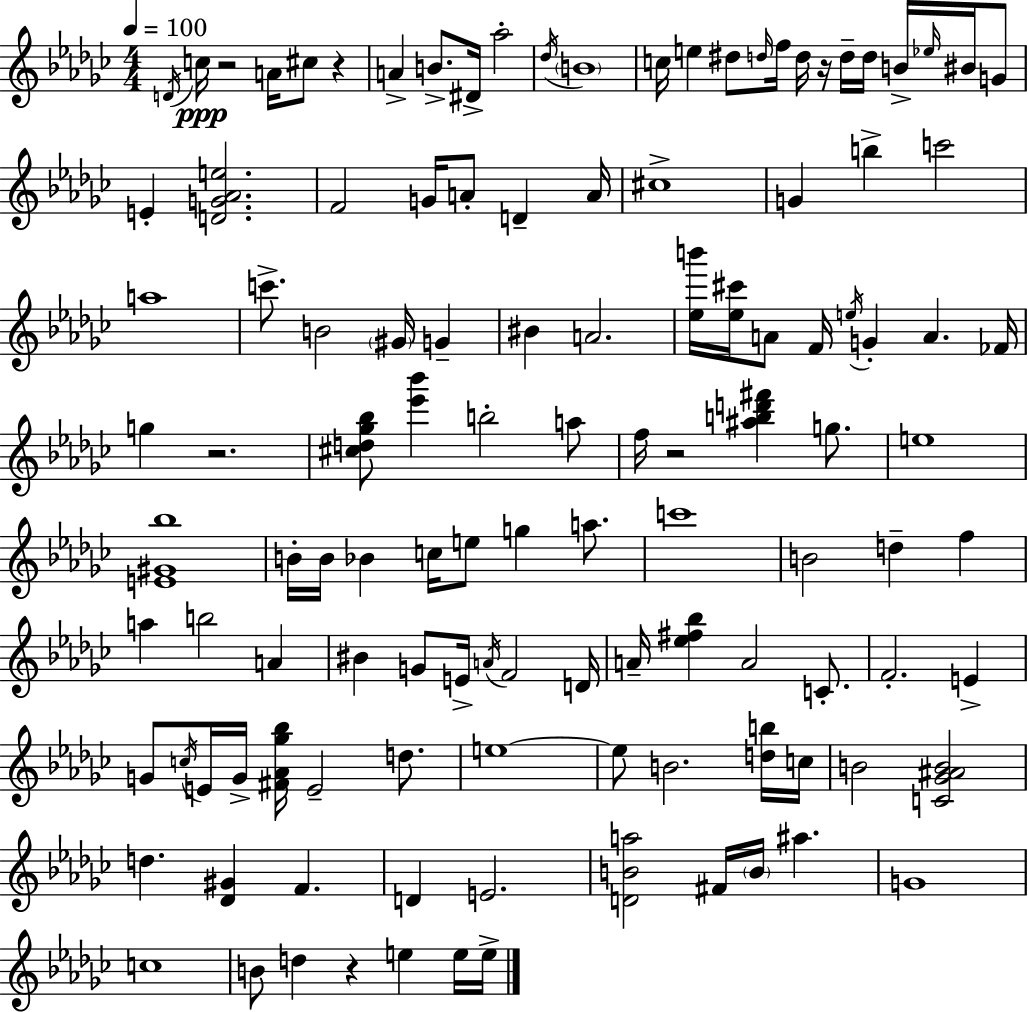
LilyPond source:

{
  \clef treble
  \numericTimeSignature
  \time 4/4
  \key ees \minor
  \tempo 4 = 100
  \acciaccatura { d'16 }\ppp c''16 r2 a'16 cis''8 r4 | a'4-> b'8.-> dis'16-> aes''2-. | \acciaccatura { des''16 } \parenthesize b'1 | c''16 e''4 dis''8 \grace { d''16 } f''16 d''16 r16 d''16-- d''16 b'16-> \grace { ees''16 } bis'16 g'8 | \break e'4-. <d' g' aes' e''>2. | f'2 g'16 a'8-. d'4-- a'16 | cis''1-> | g'4 b''4-> c'''2 | \break a''1 | c'''8.-> b'2 \parenthesize gis'16 g'4-- | bis'4 a'2. | <ees'' b'''>16 <ees'' cis'''>16 a'8 f'16 \acciaccatura { e''16 } g'4-. a'4. fes'16 | \break g''4 r2. | <cis'' d'' ges'' bes''>8 <ees''' bes'''>4 b''2-. a''8 | f''16 r2 <ais'' b'' d''' fis'''>4 g''8. | e''1 | \break <e' gis' bes''>1 | b'16-. b'16 bes'4 c''16 e''8 g''4 a''8. | c'''1 | b'2 d''4-- f''4 | \break a''4 b''2 a'4 | bis'4 g'8 e'16-> \acciaccatura { a'16 } f'2 d'16 | a'16-- <ees'' fis'' bes''>4 a'2 c'8.-. | f'2.-. e'4-> | \break g'8 \acciaccatura { c''16 } e'16 g'16-> <fis' aes' ges'' bes''>16 e'2-- d''8. | e''1~ | e''8 b'2. <d'' b''>16 c''16 | b'2 <c' ges' ais' b'>2 | \break d''4. <des' gis'>4 f'4. | d'4 e'2. | <d' b' a''>2 fis'16 \parenthesize b'16 ais''4. | g'1 | \break c''1 | b'8 d''4 r4 e''4 e''16 e''16-> | \bar "|."
}